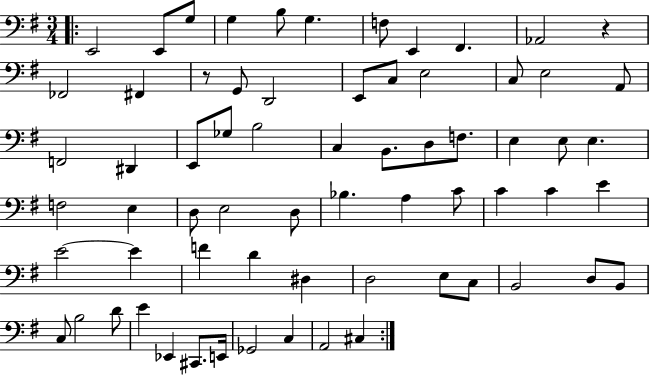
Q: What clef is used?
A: bass